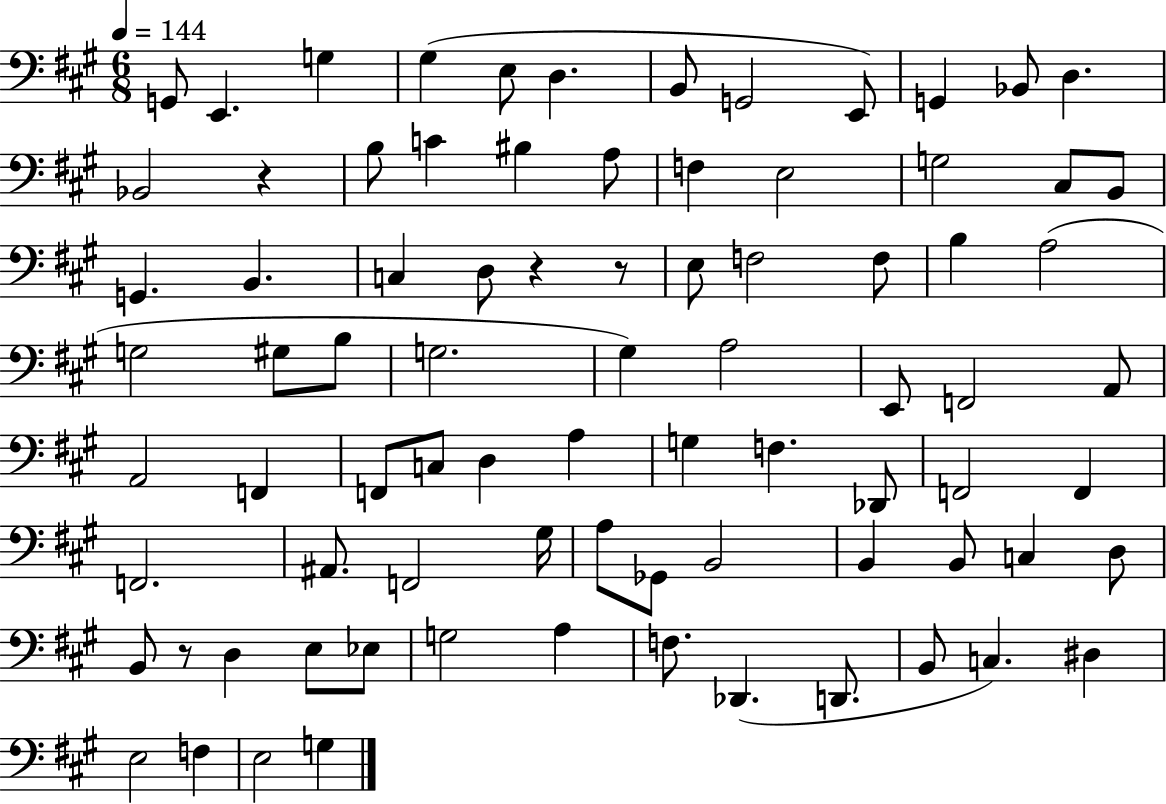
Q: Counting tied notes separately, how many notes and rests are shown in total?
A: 82